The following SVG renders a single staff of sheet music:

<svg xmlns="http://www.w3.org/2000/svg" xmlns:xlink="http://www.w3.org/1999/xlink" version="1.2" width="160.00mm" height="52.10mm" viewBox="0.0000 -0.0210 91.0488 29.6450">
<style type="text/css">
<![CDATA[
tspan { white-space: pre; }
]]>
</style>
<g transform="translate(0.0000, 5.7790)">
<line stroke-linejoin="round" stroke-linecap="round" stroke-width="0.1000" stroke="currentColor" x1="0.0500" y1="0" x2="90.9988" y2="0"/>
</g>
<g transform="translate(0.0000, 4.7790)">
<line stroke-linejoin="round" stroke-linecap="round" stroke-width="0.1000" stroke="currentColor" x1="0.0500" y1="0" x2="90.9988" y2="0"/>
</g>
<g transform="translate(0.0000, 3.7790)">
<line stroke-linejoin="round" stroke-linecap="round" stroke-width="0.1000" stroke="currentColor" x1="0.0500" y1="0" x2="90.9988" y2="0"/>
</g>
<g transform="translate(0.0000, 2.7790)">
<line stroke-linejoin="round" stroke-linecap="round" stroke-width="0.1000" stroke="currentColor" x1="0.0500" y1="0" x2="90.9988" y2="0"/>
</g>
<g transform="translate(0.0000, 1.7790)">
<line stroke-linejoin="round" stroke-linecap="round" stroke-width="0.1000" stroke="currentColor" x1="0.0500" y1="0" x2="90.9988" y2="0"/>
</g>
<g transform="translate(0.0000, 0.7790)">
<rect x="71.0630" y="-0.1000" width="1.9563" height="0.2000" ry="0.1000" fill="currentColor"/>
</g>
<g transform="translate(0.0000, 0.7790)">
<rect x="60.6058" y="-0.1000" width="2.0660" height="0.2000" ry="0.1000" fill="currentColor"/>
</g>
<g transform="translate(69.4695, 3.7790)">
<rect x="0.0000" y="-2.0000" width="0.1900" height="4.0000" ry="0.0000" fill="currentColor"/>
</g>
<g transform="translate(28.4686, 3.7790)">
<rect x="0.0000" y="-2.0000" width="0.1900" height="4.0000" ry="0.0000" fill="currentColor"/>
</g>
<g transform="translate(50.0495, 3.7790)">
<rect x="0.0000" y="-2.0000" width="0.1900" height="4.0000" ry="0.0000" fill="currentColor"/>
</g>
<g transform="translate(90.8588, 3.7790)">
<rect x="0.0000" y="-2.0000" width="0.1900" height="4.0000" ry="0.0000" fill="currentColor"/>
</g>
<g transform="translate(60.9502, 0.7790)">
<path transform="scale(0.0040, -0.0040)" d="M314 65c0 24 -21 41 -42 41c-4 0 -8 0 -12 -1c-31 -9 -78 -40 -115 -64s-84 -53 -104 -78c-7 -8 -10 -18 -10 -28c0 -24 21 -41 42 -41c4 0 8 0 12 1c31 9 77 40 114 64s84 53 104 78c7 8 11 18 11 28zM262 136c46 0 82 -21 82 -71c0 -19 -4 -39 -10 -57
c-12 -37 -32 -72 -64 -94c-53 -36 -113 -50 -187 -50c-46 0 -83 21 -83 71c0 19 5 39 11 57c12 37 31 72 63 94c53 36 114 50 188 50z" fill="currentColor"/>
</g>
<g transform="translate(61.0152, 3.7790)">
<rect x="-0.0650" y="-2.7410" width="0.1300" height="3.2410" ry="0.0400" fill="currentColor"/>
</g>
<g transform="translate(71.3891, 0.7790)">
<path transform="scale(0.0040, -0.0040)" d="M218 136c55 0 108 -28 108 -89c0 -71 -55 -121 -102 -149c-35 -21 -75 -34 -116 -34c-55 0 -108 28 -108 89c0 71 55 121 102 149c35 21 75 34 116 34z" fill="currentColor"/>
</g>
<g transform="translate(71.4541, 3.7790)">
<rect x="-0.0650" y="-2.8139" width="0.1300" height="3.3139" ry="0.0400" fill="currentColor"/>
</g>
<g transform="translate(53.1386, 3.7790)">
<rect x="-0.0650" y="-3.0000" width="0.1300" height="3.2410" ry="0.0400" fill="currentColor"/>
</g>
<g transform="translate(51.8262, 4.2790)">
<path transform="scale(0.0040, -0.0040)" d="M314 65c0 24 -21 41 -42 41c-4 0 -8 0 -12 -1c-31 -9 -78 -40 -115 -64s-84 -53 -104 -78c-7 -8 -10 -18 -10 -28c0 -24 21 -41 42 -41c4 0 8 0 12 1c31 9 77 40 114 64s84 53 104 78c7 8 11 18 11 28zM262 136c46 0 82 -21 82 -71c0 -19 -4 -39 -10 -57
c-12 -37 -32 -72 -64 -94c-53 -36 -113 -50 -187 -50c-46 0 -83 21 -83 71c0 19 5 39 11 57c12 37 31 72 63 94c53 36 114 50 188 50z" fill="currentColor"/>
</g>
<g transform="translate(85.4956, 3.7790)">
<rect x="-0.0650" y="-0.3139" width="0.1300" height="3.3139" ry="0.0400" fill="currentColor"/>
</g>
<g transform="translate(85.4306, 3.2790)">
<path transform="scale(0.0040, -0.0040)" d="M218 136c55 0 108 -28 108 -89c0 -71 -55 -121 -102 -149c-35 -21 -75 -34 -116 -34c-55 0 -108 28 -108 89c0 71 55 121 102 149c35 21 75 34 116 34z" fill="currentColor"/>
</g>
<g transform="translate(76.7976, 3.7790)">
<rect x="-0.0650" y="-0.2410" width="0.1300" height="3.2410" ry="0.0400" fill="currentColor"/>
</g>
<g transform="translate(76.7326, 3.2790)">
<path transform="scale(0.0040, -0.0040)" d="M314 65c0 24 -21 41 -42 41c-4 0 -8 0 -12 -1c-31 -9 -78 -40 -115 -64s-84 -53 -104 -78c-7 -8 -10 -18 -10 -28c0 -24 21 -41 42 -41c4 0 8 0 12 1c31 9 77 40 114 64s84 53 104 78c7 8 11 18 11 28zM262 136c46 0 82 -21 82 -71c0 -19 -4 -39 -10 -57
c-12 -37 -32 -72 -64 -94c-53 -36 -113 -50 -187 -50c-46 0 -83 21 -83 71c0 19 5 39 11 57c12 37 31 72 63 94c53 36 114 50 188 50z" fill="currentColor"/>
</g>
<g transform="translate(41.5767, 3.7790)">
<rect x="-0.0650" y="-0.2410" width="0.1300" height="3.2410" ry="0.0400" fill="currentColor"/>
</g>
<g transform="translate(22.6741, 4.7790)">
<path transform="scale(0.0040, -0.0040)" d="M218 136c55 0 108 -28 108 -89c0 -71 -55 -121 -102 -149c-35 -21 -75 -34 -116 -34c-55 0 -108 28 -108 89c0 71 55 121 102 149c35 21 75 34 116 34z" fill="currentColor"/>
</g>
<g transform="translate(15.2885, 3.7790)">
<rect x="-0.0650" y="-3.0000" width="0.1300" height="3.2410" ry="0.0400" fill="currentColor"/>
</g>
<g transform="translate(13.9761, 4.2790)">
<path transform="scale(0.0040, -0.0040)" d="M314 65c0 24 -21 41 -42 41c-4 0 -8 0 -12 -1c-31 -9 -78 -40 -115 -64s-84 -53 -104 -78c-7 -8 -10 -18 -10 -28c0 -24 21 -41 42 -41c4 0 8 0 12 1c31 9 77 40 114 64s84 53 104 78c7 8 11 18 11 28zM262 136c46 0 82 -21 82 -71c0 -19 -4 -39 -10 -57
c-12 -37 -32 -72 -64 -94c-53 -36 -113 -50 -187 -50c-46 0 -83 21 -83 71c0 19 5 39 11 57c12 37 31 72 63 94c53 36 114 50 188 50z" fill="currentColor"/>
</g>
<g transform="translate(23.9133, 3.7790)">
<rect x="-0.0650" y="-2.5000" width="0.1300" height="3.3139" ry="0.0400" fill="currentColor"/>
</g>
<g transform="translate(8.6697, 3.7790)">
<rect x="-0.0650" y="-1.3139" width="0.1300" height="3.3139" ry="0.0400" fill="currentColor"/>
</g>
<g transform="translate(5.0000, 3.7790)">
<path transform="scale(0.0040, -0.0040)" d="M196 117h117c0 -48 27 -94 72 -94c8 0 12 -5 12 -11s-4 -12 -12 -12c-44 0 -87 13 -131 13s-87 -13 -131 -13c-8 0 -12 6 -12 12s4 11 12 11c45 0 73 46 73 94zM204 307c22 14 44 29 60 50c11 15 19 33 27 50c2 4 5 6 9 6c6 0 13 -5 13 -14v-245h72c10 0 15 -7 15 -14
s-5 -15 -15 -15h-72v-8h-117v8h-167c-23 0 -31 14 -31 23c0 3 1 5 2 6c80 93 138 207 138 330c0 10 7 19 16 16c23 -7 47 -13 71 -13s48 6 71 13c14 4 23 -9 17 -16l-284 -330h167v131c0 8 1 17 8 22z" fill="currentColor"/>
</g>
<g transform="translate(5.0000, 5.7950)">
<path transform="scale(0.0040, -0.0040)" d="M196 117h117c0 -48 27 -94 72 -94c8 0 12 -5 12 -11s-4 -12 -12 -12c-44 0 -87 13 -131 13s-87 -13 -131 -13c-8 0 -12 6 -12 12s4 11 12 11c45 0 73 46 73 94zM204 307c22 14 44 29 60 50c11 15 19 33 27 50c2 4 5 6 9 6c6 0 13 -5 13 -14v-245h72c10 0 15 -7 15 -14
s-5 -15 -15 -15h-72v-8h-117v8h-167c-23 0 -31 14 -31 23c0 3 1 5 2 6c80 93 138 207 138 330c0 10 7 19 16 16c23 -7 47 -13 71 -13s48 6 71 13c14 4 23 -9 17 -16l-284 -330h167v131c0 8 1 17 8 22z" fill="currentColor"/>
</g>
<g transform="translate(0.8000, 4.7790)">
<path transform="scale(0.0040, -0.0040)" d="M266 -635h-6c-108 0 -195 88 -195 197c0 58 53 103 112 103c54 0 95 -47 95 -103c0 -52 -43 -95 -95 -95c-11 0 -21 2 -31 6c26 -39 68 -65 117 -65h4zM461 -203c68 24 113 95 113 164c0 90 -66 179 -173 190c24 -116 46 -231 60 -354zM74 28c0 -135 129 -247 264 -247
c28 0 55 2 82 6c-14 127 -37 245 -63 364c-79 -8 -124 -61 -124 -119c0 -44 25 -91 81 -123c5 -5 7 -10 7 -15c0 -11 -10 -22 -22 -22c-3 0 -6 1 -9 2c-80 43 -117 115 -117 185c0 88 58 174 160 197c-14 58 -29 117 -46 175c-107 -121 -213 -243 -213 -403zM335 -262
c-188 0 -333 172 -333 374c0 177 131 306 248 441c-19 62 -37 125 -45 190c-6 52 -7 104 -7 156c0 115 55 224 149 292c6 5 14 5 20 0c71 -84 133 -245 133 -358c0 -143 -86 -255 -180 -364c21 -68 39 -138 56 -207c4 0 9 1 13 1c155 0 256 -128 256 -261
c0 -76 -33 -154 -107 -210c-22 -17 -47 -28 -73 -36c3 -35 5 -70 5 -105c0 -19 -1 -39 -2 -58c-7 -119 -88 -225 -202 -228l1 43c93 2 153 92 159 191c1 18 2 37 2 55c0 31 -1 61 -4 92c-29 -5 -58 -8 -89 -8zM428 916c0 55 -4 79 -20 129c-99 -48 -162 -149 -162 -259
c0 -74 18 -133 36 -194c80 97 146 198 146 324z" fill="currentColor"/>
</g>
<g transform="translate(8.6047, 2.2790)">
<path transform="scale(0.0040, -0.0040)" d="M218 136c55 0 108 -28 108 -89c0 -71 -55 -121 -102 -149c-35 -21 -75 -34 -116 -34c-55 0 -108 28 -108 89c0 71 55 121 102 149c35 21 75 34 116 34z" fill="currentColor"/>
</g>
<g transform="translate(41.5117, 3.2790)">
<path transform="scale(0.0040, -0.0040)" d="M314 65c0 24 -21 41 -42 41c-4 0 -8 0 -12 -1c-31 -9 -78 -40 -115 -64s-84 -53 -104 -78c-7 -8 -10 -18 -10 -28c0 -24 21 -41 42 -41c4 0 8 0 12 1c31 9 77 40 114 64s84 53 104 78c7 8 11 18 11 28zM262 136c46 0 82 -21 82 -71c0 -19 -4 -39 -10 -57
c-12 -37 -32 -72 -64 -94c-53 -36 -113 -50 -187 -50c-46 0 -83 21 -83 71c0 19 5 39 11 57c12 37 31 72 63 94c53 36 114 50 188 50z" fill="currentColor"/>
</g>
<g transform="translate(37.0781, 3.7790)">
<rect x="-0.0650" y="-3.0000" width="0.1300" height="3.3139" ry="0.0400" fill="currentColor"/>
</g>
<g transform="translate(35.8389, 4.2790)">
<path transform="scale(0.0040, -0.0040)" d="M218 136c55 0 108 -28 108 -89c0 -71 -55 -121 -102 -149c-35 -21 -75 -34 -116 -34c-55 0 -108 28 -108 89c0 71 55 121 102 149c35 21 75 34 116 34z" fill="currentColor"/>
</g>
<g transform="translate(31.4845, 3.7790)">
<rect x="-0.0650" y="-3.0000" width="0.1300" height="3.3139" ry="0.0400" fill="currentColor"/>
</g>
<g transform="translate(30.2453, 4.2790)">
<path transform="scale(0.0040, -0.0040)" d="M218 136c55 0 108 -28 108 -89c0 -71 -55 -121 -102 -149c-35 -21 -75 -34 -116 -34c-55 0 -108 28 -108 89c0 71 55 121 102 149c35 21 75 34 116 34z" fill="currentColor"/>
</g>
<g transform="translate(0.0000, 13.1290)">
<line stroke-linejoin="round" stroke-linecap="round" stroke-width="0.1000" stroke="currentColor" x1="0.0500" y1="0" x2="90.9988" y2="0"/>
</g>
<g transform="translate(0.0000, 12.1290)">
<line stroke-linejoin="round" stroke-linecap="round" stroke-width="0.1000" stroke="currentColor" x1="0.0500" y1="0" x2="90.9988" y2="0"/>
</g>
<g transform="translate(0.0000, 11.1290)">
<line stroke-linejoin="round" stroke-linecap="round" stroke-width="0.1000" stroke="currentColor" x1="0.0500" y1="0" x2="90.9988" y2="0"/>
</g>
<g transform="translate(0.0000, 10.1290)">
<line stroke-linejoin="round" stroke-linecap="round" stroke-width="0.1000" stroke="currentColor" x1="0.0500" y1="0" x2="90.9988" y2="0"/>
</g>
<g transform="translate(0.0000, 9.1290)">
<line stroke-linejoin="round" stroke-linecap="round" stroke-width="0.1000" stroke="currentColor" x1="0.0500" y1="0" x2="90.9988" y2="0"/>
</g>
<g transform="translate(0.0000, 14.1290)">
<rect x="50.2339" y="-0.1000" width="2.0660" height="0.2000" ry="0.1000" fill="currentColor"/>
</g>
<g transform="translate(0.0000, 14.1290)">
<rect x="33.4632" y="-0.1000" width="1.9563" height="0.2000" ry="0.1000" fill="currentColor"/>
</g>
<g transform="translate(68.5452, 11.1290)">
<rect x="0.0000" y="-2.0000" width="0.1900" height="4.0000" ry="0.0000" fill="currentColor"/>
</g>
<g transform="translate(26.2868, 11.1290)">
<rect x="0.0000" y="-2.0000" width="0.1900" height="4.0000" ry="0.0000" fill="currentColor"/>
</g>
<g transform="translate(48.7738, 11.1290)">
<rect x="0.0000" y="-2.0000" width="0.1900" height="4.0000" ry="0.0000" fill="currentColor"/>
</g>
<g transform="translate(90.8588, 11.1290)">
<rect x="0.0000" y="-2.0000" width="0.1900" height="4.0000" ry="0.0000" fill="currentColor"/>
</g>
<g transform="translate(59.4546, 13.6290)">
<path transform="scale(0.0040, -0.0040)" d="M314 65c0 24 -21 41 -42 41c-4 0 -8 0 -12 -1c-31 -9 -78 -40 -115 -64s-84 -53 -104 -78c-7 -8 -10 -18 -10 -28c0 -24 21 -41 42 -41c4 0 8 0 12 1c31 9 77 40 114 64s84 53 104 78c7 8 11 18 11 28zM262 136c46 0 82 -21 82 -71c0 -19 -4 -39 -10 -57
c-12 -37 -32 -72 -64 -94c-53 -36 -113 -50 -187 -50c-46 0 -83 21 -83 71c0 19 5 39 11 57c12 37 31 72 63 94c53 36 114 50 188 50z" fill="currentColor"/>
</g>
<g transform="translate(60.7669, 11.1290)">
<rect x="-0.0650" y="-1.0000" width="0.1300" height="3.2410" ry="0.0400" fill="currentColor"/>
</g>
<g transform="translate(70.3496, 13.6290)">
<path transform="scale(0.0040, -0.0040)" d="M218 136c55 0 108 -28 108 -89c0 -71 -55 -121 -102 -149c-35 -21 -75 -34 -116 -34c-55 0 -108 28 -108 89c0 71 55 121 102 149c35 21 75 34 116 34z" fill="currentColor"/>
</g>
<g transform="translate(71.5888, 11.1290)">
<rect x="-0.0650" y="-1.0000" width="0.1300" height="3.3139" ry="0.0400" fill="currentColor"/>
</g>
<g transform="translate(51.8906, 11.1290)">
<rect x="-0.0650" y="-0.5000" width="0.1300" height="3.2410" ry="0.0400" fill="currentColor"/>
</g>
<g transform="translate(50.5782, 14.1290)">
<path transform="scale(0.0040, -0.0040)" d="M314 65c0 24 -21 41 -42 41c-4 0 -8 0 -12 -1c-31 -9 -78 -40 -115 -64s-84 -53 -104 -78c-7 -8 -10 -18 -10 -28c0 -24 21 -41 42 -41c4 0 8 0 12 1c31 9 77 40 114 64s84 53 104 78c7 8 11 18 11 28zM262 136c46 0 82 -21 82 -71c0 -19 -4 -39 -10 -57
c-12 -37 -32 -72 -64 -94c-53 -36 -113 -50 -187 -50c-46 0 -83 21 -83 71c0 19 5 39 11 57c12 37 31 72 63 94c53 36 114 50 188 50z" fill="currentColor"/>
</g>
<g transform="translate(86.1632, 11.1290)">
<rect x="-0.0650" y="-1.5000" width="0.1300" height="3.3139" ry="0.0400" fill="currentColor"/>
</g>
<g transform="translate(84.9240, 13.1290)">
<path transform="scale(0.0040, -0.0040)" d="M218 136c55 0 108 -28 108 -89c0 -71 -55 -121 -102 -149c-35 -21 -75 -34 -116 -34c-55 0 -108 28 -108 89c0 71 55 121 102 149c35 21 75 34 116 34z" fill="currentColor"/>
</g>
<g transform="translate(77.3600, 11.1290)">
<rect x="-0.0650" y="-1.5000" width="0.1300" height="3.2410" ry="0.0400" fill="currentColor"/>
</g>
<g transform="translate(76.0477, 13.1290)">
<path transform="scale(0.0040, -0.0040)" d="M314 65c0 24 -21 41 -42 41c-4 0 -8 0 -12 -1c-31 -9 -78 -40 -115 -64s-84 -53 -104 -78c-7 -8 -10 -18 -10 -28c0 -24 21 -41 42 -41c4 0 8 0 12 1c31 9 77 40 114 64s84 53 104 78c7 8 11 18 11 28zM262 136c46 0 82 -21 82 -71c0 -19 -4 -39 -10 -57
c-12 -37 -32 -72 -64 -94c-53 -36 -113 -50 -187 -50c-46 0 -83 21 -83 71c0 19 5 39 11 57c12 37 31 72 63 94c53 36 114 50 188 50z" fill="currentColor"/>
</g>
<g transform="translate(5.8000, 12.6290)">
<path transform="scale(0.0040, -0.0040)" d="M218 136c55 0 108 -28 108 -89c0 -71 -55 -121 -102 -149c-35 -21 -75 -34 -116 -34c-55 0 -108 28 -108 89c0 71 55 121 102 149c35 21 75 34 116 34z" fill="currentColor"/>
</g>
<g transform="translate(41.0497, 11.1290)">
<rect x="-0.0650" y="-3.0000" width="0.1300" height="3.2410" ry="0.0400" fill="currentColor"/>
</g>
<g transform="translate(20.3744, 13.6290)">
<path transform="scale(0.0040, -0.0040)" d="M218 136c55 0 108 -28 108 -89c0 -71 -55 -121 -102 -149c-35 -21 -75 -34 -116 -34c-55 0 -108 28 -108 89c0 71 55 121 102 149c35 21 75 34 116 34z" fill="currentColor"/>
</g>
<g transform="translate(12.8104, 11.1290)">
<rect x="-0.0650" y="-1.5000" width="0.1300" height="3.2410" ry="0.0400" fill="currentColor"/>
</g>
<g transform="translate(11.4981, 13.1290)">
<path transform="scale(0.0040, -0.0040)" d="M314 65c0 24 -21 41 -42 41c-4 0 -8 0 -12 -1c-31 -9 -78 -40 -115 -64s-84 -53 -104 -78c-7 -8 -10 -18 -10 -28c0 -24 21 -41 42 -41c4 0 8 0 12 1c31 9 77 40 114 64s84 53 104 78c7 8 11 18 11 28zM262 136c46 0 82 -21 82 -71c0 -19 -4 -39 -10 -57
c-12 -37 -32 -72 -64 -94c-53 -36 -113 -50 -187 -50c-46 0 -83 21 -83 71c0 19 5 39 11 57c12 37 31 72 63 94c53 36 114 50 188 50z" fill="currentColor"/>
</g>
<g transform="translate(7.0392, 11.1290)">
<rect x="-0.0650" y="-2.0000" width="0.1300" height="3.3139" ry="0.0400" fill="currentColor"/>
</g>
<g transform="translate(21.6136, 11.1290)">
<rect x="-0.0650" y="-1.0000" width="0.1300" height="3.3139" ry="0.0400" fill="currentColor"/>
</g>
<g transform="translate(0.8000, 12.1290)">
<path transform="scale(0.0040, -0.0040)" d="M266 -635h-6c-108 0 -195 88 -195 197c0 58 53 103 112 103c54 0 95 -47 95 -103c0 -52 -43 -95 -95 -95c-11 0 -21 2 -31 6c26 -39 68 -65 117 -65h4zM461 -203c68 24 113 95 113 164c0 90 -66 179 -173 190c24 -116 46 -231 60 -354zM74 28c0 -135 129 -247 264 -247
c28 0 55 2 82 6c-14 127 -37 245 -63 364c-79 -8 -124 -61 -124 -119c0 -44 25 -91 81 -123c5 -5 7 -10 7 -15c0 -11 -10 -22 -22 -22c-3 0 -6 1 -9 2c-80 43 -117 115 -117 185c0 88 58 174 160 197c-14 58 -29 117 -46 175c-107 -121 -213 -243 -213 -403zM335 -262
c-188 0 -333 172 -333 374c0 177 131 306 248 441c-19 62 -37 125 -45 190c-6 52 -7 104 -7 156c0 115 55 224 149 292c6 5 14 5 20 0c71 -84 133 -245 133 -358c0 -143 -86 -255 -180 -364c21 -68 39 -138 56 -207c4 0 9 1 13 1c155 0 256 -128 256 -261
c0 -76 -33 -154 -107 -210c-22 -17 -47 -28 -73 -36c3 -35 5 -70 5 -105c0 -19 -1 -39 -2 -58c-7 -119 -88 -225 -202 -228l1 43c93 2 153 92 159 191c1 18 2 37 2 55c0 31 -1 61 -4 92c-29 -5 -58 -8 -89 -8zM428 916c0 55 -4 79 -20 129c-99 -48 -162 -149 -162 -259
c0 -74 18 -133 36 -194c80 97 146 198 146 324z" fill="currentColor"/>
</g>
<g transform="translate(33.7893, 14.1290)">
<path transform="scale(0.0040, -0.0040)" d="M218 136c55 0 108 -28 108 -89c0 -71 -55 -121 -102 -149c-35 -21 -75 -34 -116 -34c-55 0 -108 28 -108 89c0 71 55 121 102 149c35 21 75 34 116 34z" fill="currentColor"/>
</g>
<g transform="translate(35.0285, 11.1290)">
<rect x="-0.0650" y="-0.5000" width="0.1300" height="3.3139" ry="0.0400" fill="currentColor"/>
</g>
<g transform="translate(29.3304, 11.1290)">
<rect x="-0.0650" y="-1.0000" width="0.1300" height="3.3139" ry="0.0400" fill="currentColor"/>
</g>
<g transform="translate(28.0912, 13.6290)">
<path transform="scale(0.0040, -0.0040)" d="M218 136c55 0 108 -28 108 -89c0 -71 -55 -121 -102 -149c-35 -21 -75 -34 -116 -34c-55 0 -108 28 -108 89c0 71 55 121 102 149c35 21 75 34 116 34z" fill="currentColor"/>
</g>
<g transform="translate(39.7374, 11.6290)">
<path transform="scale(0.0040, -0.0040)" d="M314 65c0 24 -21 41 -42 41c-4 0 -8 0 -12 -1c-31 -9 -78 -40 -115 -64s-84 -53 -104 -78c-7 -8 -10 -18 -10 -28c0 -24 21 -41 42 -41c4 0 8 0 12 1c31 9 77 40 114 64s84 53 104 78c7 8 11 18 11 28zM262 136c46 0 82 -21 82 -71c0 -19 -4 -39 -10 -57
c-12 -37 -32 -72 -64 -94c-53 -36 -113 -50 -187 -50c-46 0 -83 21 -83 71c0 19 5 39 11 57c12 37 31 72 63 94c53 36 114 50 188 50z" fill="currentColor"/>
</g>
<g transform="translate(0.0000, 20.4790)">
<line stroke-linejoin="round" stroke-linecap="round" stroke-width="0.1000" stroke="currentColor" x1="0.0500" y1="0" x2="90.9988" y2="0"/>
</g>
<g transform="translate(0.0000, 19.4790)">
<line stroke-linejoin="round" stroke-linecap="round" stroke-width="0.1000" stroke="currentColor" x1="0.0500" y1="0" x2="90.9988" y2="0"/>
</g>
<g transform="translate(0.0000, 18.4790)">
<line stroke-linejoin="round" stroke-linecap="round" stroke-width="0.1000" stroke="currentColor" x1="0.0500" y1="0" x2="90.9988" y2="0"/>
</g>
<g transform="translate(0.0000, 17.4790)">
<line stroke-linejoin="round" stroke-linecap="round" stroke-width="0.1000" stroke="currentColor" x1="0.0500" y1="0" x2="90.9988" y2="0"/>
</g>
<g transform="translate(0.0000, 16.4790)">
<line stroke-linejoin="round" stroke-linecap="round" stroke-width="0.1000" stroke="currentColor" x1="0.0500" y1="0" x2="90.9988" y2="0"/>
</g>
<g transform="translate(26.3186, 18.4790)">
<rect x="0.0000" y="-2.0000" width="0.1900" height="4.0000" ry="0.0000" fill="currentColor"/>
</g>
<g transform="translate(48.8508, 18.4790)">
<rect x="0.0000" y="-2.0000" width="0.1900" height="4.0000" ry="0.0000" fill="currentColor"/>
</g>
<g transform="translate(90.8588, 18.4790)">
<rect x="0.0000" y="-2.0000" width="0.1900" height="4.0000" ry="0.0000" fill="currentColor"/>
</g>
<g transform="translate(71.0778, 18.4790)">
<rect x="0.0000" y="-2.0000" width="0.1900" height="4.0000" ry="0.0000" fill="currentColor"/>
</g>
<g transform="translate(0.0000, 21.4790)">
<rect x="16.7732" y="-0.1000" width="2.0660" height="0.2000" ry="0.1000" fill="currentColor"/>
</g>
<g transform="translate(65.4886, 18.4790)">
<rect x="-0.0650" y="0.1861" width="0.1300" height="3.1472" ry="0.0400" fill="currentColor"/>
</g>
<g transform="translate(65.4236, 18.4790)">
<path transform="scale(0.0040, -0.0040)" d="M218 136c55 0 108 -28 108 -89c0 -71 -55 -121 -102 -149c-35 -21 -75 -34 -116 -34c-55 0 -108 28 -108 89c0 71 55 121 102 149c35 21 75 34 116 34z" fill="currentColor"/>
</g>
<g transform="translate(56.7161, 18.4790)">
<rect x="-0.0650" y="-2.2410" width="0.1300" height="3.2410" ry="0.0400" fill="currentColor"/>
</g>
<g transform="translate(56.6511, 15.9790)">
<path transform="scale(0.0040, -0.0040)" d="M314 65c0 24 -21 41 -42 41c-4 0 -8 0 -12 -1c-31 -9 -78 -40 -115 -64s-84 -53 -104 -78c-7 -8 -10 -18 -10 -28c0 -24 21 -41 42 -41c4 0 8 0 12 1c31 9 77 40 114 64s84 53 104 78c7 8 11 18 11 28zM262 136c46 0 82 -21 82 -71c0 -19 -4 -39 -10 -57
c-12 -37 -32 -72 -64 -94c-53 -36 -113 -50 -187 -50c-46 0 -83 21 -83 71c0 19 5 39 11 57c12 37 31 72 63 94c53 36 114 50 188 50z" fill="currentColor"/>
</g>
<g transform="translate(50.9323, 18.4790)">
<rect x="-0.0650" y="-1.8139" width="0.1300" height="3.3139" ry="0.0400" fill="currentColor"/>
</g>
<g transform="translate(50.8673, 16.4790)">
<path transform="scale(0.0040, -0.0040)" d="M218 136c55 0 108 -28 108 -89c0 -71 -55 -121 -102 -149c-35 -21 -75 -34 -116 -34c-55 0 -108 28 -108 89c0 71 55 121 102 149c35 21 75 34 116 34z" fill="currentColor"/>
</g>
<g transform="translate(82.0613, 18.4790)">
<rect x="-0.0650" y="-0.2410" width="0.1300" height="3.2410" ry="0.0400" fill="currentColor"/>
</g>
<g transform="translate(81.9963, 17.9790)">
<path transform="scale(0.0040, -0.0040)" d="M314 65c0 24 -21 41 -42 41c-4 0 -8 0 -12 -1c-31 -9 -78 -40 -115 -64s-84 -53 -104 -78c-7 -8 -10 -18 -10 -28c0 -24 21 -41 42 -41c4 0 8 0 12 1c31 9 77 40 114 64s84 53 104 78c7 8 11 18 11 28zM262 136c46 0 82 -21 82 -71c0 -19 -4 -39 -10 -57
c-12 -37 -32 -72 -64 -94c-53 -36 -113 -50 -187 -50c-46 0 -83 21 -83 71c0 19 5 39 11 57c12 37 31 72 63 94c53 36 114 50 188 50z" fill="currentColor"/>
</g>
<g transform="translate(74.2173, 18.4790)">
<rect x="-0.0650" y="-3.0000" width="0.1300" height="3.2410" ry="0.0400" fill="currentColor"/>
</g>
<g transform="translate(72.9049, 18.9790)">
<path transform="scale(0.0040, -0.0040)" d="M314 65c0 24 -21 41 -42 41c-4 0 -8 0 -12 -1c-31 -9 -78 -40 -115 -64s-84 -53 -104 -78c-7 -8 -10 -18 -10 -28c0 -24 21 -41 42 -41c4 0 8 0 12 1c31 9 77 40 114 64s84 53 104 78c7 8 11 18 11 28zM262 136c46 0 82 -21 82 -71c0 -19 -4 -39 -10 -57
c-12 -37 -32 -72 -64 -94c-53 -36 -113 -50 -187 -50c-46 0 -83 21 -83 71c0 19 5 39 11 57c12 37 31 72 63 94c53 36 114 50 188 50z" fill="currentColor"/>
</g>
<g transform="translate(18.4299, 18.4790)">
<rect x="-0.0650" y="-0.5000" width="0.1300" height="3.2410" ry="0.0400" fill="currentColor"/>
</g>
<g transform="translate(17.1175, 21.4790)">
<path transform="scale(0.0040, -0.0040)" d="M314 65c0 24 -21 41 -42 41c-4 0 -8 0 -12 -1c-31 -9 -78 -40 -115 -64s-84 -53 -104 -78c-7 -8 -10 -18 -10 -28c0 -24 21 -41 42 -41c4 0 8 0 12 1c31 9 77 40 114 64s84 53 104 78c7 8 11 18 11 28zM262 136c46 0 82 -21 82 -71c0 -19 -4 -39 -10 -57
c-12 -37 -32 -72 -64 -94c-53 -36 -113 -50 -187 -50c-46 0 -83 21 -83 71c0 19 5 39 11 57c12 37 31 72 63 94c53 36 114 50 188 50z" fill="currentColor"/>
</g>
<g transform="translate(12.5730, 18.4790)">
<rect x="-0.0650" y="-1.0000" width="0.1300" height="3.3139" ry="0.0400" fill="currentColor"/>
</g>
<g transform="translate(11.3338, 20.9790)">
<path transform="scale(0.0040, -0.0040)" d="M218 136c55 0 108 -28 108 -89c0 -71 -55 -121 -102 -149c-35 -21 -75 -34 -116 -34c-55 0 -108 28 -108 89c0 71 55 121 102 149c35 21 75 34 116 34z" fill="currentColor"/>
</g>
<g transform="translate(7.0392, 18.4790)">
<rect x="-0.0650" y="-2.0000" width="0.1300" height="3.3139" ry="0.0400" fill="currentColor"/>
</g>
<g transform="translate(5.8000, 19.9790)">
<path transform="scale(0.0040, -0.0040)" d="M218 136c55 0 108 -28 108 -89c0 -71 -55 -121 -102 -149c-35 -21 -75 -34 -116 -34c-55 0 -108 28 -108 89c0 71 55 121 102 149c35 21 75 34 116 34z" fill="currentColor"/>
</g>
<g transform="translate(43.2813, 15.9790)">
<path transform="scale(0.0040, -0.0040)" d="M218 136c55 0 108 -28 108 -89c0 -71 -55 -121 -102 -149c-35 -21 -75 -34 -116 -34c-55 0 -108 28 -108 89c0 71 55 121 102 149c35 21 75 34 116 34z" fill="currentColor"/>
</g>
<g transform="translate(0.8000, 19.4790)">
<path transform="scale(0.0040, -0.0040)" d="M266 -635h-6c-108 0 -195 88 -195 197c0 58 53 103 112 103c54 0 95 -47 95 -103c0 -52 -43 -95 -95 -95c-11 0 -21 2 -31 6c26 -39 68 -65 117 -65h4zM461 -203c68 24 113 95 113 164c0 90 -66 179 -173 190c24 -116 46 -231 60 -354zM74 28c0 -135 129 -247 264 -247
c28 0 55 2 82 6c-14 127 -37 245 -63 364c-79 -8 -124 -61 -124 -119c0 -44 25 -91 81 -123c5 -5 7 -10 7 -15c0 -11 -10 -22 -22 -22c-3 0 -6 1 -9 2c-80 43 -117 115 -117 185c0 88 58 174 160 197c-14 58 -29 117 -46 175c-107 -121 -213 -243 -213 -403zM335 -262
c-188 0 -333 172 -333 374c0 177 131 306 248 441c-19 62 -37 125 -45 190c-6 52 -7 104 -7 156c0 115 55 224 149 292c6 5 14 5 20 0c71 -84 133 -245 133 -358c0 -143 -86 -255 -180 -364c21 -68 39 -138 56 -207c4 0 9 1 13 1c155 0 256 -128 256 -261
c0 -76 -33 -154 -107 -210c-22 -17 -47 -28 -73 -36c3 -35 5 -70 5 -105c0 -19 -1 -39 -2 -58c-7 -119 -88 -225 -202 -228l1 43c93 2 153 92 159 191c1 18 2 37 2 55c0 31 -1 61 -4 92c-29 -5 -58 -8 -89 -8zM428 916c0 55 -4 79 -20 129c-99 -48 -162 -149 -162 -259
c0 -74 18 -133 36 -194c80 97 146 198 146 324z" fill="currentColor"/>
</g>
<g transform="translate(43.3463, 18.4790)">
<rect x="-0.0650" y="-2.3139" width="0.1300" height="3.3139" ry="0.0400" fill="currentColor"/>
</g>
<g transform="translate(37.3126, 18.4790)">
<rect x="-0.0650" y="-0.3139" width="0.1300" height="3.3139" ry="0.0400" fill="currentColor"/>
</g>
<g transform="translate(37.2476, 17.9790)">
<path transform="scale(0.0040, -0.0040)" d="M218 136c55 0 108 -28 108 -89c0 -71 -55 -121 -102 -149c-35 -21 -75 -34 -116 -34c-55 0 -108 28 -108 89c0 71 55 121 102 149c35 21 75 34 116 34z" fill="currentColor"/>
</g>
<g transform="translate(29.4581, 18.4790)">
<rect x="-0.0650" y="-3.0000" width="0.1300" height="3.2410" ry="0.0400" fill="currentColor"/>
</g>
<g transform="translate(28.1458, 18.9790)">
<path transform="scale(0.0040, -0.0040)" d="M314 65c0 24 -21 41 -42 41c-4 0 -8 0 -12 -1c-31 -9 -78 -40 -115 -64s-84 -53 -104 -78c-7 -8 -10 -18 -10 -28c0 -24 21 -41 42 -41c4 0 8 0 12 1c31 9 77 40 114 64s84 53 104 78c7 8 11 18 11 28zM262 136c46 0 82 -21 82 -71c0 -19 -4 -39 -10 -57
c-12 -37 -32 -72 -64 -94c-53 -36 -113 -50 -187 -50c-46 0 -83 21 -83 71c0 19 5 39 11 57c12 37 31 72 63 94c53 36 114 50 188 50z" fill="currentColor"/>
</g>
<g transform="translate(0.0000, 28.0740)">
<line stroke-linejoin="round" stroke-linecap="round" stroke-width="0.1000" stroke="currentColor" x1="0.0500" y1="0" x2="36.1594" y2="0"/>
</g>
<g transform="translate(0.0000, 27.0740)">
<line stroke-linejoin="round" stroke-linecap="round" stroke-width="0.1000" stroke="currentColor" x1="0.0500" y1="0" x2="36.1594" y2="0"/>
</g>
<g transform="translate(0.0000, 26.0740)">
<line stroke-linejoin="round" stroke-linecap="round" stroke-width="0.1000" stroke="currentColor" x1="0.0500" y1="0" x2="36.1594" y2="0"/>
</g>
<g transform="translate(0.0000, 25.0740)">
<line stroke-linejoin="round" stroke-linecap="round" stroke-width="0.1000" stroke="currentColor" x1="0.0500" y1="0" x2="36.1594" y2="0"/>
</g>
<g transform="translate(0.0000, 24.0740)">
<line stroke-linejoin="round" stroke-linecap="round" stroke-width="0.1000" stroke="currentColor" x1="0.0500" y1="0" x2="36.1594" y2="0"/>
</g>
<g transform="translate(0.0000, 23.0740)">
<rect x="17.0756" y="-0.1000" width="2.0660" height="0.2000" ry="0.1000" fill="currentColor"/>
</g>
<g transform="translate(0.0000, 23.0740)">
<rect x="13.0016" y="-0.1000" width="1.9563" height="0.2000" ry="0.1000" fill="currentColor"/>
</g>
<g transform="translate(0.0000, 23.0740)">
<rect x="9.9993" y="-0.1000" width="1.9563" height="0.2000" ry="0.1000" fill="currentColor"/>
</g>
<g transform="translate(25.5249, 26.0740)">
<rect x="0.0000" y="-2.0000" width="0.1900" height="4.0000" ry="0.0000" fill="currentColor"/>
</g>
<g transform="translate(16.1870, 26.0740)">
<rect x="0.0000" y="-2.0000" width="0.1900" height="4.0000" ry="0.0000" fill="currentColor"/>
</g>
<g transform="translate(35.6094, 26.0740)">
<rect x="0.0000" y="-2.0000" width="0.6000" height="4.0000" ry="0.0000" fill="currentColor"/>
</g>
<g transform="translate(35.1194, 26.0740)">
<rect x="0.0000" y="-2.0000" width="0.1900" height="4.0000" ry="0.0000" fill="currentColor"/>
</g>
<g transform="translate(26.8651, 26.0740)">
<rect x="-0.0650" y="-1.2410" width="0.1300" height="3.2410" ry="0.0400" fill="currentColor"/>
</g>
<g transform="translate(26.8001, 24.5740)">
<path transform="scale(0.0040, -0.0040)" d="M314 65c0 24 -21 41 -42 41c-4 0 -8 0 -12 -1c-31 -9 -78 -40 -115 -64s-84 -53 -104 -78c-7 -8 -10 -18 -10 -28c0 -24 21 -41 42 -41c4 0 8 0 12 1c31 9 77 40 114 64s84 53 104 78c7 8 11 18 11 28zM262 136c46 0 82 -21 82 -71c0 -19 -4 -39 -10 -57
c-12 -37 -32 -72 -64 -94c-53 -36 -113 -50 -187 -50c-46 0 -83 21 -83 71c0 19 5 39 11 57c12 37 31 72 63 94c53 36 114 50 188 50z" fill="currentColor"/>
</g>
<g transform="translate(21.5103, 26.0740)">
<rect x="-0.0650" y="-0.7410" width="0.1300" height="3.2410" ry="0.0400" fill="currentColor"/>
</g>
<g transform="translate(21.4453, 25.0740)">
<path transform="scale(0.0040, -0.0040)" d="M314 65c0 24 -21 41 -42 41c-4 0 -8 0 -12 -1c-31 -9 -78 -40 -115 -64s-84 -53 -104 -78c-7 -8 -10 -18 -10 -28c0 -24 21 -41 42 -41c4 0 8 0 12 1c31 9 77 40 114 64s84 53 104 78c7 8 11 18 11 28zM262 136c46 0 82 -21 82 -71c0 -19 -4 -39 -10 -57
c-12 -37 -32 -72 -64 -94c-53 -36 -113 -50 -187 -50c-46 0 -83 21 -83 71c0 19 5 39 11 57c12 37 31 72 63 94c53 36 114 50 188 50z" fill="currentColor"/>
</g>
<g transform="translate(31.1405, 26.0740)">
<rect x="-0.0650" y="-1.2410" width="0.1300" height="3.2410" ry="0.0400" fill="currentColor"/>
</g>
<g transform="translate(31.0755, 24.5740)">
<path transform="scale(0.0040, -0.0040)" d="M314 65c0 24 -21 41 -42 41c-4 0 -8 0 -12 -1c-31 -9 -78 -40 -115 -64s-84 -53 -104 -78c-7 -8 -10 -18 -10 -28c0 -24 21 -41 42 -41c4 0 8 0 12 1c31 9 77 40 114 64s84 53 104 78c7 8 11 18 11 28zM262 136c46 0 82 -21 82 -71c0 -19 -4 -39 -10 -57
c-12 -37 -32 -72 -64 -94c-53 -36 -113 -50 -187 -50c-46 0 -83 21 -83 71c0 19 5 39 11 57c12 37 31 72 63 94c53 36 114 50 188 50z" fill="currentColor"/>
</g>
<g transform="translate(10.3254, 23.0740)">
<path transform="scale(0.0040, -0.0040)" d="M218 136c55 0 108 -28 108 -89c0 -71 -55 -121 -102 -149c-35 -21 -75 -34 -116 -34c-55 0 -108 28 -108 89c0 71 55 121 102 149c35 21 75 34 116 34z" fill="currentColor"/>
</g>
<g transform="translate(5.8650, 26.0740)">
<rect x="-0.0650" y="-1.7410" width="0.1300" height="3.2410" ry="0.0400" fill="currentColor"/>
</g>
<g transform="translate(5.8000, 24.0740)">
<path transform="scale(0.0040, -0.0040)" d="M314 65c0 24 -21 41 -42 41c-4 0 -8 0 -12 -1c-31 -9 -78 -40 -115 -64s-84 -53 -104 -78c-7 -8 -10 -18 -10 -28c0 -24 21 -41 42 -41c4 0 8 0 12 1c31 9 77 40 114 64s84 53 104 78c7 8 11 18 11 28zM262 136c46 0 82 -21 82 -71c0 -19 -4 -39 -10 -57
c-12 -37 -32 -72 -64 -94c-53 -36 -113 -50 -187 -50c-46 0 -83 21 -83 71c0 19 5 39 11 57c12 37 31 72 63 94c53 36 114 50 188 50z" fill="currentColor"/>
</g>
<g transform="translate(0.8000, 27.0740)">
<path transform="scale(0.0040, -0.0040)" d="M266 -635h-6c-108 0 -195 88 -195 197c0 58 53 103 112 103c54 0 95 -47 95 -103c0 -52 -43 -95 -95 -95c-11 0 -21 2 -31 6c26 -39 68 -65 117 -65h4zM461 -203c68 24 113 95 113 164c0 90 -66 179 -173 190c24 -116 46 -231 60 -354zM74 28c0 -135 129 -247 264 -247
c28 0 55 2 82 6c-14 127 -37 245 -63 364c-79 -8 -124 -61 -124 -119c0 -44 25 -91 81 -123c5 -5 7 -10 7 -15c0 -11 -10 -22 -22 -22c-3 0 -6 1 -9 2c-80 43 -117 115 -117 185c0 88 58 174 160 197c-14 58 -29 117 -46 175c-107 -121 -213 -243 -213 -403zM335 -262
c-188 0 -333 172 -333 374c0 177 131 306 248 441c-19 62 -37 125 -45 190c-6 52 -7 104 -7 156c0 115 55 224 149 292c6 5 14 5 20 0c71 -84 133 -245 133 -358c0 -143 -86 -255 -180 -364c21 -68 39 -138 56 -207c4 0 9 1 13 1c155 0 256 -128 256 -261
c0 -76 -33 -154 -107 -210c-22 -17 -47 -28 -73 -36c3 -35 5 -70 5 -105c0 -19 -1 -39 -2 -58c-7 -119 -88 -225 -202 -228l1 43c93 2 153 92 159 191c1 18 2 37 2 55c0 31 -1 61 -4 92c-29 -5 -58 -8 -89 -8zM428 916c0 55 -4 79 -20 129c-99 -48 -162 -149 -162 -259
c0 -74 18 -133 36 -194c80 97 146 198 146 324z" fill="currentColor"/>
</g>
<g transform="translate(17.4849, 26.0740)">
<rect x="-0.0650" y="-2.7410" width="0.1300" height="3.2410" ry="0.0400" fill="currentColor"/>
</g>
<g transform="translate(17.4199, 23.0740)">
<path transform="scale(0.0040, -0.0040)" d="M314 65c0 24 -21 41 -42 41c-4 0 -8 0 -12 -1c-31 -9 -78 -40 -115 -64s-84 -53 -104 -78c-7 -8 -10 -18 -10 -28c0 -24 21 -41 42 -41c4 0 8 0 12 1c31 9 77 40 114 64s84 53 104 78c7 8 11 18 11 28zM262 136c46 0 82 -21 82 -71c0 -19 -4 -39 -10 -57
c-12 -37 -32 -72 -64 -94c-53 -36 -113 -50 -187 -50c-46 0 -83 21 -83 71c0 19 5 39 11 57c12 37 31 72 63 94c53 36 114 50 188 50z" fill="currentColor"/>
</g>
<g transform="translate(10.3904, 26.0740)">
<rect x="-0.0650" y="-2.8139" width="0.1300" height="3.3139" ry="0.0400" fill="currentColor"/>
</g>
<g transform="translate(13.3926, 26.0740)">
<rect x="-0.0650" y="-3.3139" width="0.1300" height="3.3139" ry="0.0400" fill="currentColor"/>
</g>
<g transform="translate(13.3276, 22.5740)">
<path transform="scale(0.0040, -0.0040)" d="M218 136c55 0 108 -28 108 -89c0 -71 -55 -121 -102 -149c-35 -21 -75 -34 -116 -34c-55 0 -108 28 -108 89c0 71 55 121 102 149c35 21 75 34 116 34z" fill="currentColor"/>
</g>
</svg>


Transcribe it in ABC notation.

X:1
T:
M:4/4
L:1/8
K:C
e2 A4 G2 | A2 A2 c4 | A4 a4 | a2 c4 c2 |
F2 E4 D2 | D2 C2 A4 | C4 D4 | D2 E4 E2 |
F2 D2 C4 | A4 c2 g2 | f2 g4 B2 | A4 c4 |
f4 a2 b2 | a4 d4 | e4 e4 |]